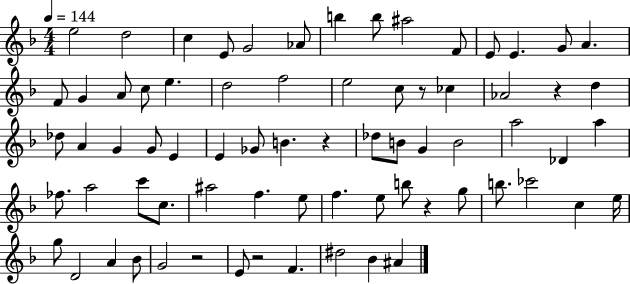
E5/h D5/h C5/q E4/e G4/h Ab4/e B5/q B5/e A#5/h F4/e E4/e E4/q. G4/e A4/q. F4/e G4/q A4/e C5/e E5/q. D5/h F5/h E5/h C5/e R/e Cb5/q Ab4/h R/q D5/q Db5/e A4/q G4/q G4/e E4/q E4/q Gb4/e B4/q. R/q Db5/e B4/e G4/q B4/h A5/h Db4/q A5/q Fb5/e. A5/h C6/e C5/e. A#5/h F5/q. E5/e F5/q. E5/e B5/e R/q G5/e B5/e. Cb6/h C5/q E5/s G5/e D4/h A4/q Bb4/e G4/h R/h E4/e R/h F4/q. D#5/h Bb4/q A#4/q